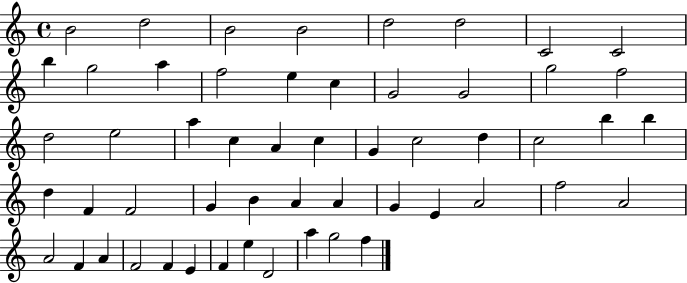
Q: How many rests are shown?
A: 0